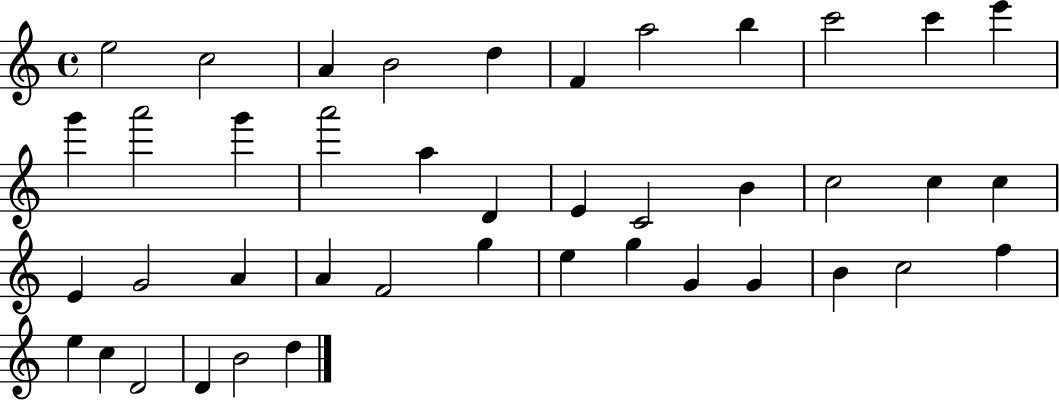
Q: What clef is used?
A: treble